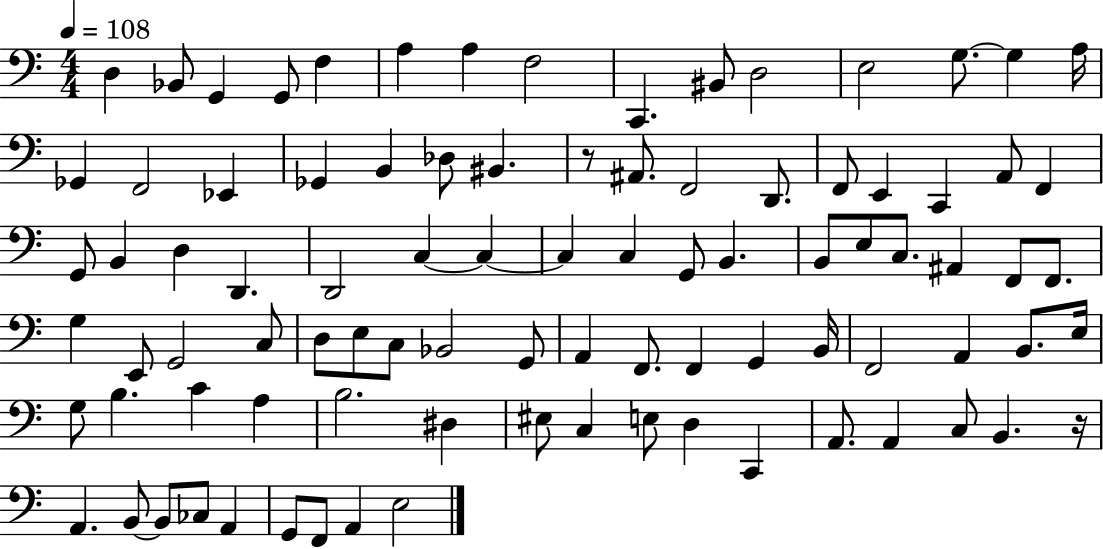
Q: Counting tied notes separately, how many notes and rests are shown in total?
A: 91